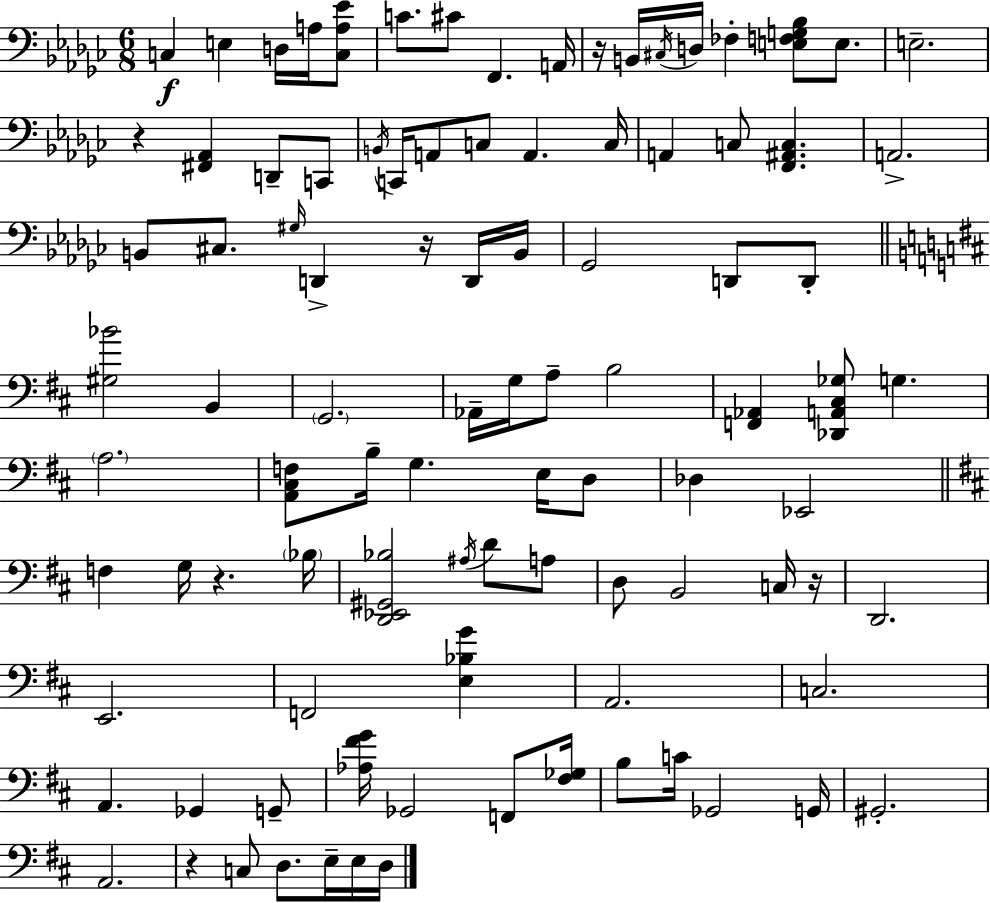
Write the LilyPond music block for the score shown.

{
  \clef bass
  \numericTimeSignature
  \time 6/8
  \key ees \minor
  c4\f e4 d16 a16 <c a ees'>8 | c'8. cis'8 f,4. a,16 | r16 b,16 \acciaccatura { cis16 } d16 fes4-. <e f g bes>8 e8. | e2.-- | \break r4 <fis, aes,>4 d,8-- c,8 | \acciaccatura { b,16 } c,16 a,8 c8 a,4. c16 | a,4 c8 <f, ais, c>4. | a,2.-> | \break b,8 cis8. \grace { gis16 } d,4-> r16 d,16 b,16 | ges,2 d,8 d,8-. | \bar "||" \break \key d \major <gis bes'>2 b,4 | \parenthesize g,2. | aes,16-- g16 a8-- b2 | <f, aes,>4 <des, a, cis ges>8 g4. | \break \parenthesize a2. | <a, cis f>8 b16-- g4. e16 d8 | des4 ees,2 | \bar "||" \break \key b \minor f4 g16 r4. \parenthesize bes16 | <d, ees, gis, bes>2 \acciaccatura { ais16 } d'8 a8 | d8 b,2 c16 r16 | d,2. | \break e,2. | f,2 <e bes g'>4 | a,2. | c2. | \break a,4. ges,4 g,8-- | <aes fis' g'>16 ges,2 f,8 <fis ges>16 | b8 c'16 ges,2 g,16 | gis,2.-. | \break a,2. | r4 c8 d8. e16-- e16 d16 | \bar "|."
}